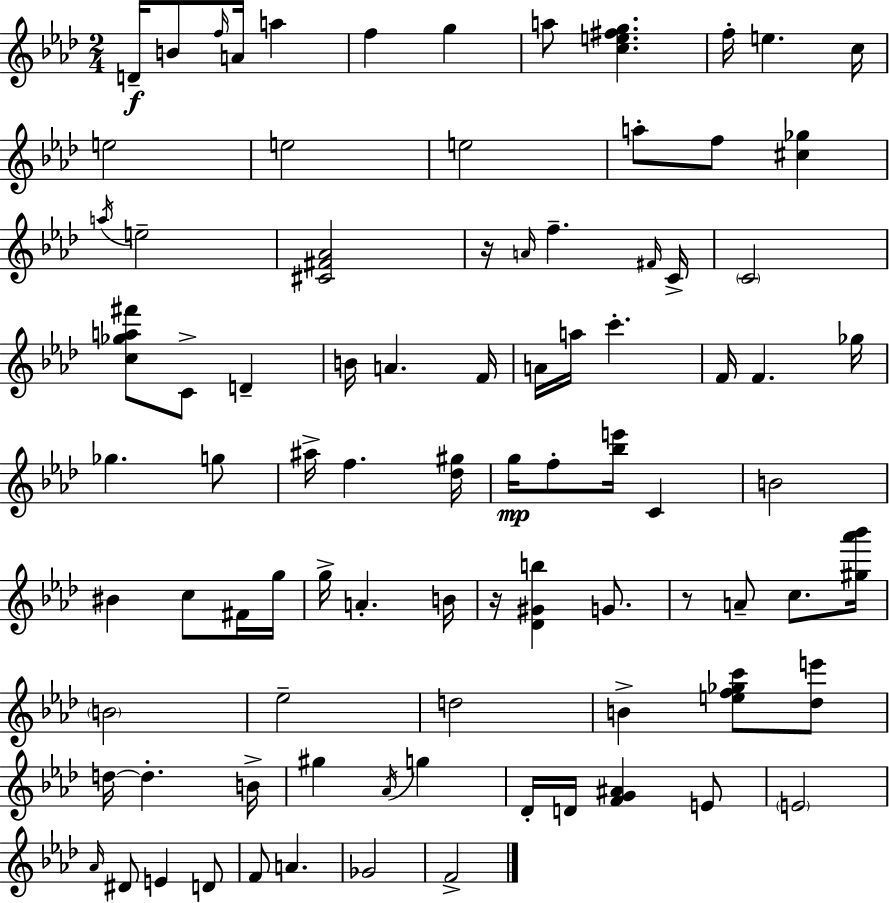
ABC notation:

X:1
T:
M:2/4
L:1/8
K:Ab
!f!!tenuto!=D/2 =B {f/2} =A/2 =a2 | f2 g2 | =a [c=e^fg]3 | .f/2 =e3 c/2 |
=e4 | =e4 | =e4 | .=a f [^c_g]2 |
{/=a/2} !tenuto!=e4 | [^C^FA]4 | z/2 {=A/2} !tenuto!f3 {^F/2} !accent!C/2 | C4 |
[c_g=a^f'] !accent!C !tenuto!=D2 | =B/2 =A3 F/2 | =A/2 =a/2 .c'3 | F/2 F3 _g/2 |
_g3 =g | !accent!^a/2 f3 [d^g]/2 | !mp!g/2 .f [b=e']/2 C2 | =B4 |
^B2 c ^F/2 g/2 | !accent!g/2 .=A3 =B/2 | z/2 [D^G=b]2 =G3/2 | z !tenuto!=A c3/2 [^g_a'b']/2 |
=B4 | !tenuto!e4 | =d4 | !accent!=B2 [=ef_gc'] [d=e'] |
=d/2- .=d3 !accent!=B/2 | ^g2 {/A/2} =g2 | .D/2 =D/2 [FG^A]2 =E | =E4 |
{A/2} ^D =E2 =D | F =A3 | _G4 | !accent!F4 |]